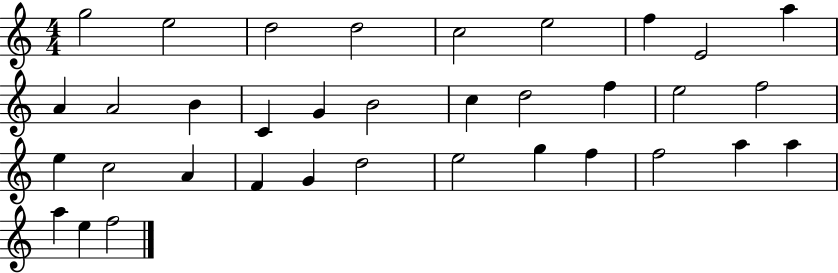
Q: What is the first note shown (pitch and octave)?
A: G5